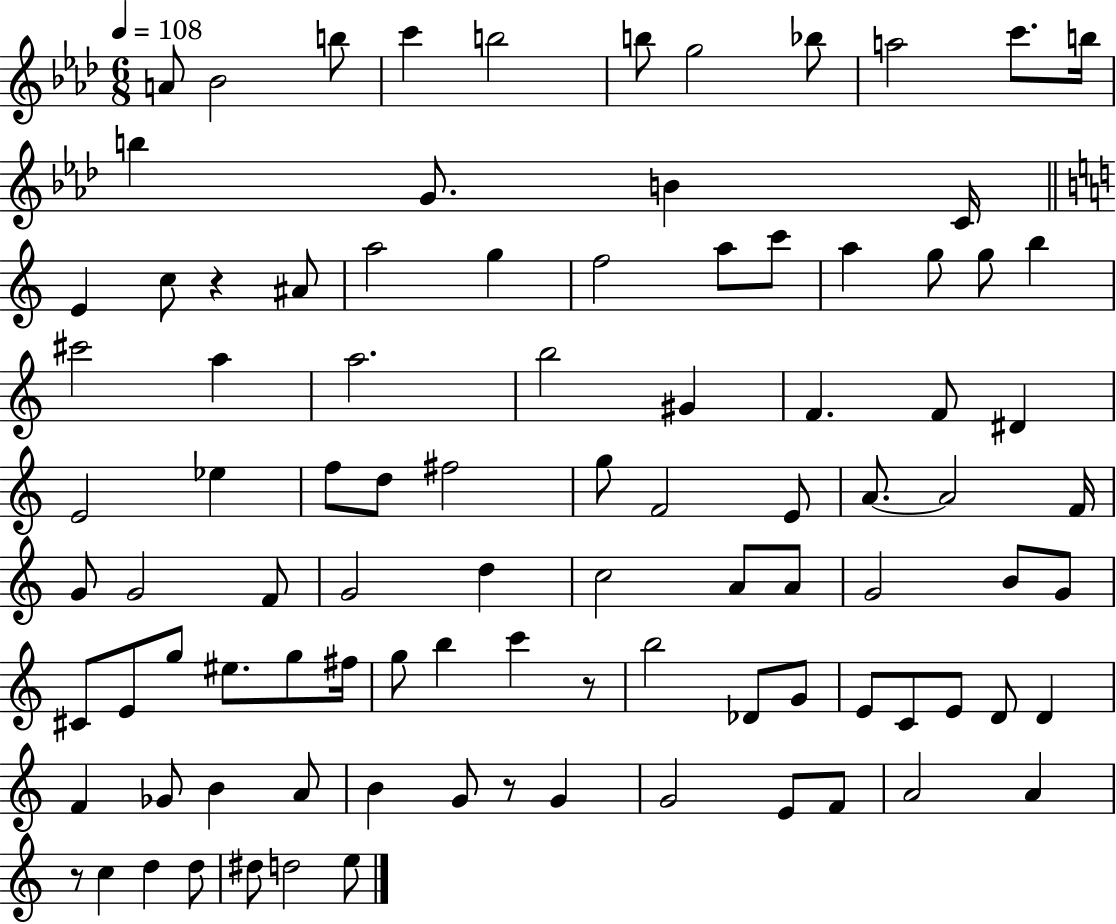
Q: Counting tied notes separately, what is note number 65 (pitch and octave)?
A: B5